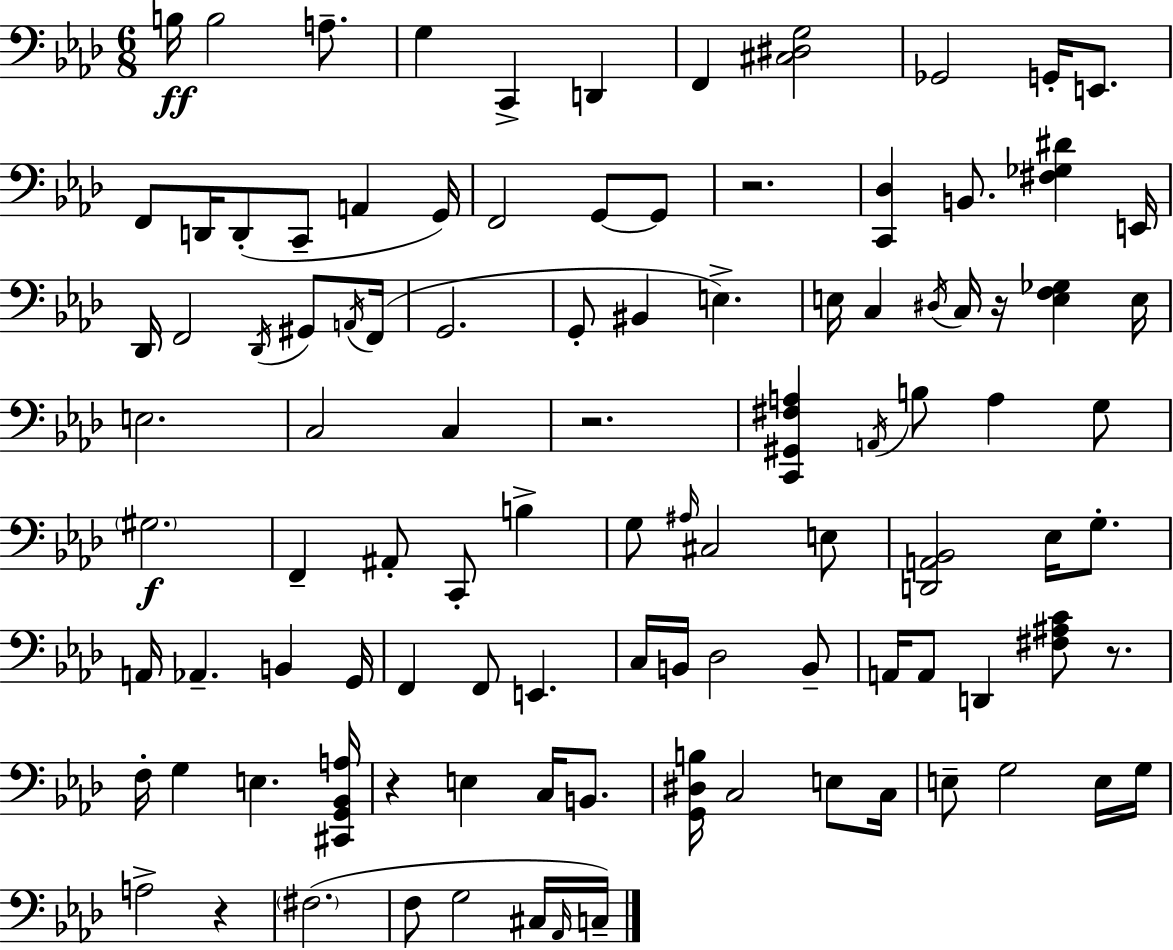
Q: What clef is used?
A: bass